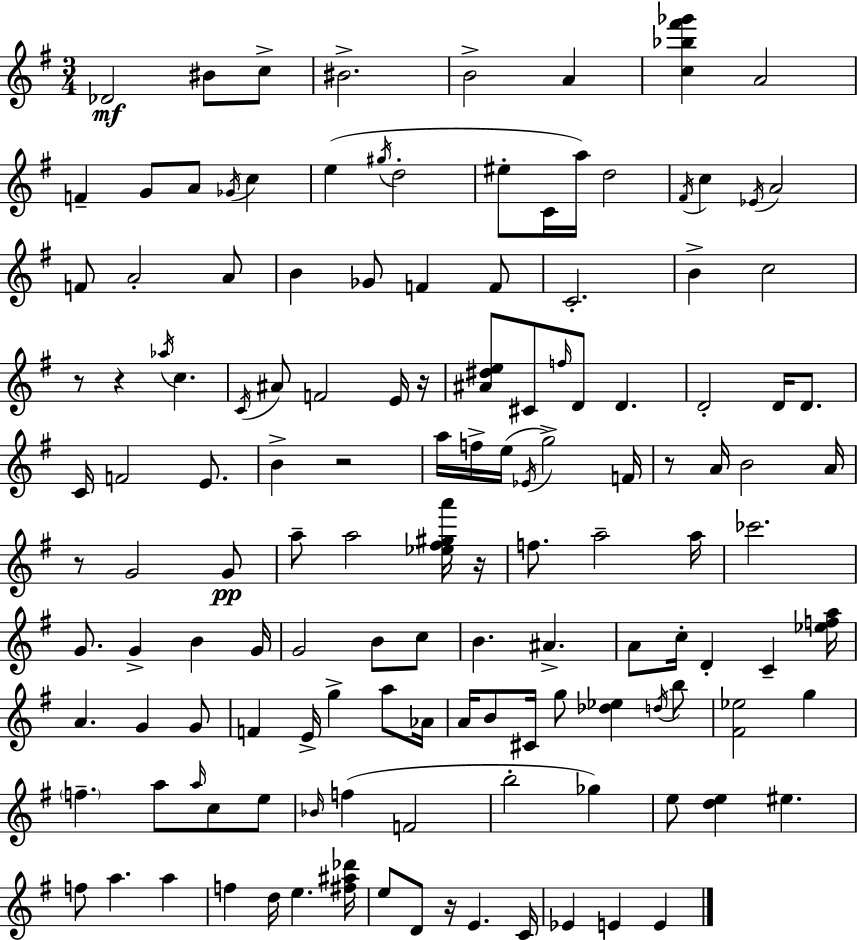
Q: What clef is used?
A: treble